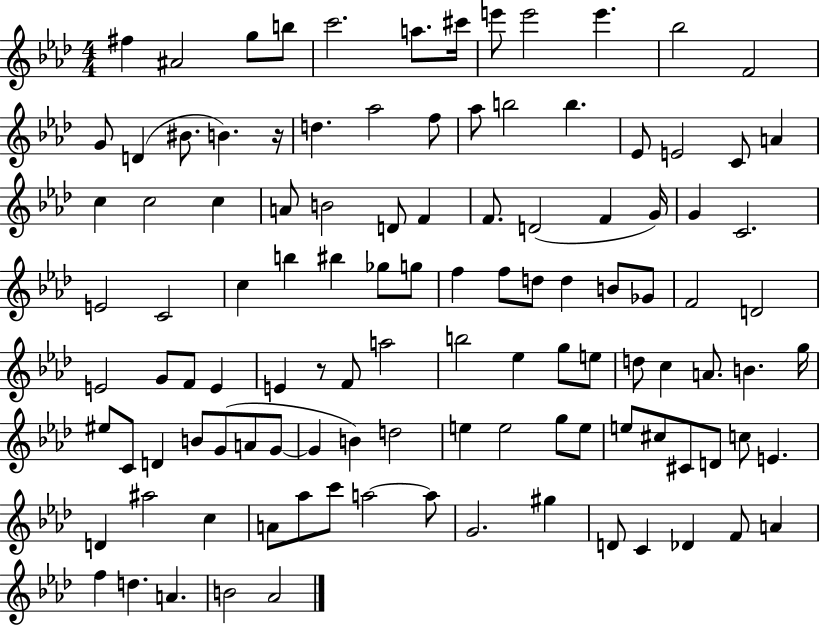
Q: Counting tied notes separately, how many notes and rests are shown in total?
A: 112